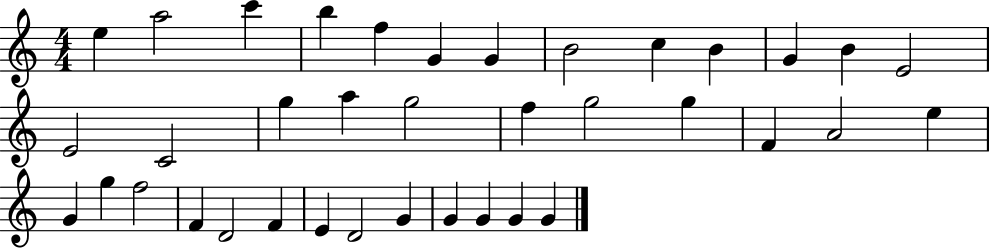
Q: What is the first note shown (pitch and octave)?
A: E5